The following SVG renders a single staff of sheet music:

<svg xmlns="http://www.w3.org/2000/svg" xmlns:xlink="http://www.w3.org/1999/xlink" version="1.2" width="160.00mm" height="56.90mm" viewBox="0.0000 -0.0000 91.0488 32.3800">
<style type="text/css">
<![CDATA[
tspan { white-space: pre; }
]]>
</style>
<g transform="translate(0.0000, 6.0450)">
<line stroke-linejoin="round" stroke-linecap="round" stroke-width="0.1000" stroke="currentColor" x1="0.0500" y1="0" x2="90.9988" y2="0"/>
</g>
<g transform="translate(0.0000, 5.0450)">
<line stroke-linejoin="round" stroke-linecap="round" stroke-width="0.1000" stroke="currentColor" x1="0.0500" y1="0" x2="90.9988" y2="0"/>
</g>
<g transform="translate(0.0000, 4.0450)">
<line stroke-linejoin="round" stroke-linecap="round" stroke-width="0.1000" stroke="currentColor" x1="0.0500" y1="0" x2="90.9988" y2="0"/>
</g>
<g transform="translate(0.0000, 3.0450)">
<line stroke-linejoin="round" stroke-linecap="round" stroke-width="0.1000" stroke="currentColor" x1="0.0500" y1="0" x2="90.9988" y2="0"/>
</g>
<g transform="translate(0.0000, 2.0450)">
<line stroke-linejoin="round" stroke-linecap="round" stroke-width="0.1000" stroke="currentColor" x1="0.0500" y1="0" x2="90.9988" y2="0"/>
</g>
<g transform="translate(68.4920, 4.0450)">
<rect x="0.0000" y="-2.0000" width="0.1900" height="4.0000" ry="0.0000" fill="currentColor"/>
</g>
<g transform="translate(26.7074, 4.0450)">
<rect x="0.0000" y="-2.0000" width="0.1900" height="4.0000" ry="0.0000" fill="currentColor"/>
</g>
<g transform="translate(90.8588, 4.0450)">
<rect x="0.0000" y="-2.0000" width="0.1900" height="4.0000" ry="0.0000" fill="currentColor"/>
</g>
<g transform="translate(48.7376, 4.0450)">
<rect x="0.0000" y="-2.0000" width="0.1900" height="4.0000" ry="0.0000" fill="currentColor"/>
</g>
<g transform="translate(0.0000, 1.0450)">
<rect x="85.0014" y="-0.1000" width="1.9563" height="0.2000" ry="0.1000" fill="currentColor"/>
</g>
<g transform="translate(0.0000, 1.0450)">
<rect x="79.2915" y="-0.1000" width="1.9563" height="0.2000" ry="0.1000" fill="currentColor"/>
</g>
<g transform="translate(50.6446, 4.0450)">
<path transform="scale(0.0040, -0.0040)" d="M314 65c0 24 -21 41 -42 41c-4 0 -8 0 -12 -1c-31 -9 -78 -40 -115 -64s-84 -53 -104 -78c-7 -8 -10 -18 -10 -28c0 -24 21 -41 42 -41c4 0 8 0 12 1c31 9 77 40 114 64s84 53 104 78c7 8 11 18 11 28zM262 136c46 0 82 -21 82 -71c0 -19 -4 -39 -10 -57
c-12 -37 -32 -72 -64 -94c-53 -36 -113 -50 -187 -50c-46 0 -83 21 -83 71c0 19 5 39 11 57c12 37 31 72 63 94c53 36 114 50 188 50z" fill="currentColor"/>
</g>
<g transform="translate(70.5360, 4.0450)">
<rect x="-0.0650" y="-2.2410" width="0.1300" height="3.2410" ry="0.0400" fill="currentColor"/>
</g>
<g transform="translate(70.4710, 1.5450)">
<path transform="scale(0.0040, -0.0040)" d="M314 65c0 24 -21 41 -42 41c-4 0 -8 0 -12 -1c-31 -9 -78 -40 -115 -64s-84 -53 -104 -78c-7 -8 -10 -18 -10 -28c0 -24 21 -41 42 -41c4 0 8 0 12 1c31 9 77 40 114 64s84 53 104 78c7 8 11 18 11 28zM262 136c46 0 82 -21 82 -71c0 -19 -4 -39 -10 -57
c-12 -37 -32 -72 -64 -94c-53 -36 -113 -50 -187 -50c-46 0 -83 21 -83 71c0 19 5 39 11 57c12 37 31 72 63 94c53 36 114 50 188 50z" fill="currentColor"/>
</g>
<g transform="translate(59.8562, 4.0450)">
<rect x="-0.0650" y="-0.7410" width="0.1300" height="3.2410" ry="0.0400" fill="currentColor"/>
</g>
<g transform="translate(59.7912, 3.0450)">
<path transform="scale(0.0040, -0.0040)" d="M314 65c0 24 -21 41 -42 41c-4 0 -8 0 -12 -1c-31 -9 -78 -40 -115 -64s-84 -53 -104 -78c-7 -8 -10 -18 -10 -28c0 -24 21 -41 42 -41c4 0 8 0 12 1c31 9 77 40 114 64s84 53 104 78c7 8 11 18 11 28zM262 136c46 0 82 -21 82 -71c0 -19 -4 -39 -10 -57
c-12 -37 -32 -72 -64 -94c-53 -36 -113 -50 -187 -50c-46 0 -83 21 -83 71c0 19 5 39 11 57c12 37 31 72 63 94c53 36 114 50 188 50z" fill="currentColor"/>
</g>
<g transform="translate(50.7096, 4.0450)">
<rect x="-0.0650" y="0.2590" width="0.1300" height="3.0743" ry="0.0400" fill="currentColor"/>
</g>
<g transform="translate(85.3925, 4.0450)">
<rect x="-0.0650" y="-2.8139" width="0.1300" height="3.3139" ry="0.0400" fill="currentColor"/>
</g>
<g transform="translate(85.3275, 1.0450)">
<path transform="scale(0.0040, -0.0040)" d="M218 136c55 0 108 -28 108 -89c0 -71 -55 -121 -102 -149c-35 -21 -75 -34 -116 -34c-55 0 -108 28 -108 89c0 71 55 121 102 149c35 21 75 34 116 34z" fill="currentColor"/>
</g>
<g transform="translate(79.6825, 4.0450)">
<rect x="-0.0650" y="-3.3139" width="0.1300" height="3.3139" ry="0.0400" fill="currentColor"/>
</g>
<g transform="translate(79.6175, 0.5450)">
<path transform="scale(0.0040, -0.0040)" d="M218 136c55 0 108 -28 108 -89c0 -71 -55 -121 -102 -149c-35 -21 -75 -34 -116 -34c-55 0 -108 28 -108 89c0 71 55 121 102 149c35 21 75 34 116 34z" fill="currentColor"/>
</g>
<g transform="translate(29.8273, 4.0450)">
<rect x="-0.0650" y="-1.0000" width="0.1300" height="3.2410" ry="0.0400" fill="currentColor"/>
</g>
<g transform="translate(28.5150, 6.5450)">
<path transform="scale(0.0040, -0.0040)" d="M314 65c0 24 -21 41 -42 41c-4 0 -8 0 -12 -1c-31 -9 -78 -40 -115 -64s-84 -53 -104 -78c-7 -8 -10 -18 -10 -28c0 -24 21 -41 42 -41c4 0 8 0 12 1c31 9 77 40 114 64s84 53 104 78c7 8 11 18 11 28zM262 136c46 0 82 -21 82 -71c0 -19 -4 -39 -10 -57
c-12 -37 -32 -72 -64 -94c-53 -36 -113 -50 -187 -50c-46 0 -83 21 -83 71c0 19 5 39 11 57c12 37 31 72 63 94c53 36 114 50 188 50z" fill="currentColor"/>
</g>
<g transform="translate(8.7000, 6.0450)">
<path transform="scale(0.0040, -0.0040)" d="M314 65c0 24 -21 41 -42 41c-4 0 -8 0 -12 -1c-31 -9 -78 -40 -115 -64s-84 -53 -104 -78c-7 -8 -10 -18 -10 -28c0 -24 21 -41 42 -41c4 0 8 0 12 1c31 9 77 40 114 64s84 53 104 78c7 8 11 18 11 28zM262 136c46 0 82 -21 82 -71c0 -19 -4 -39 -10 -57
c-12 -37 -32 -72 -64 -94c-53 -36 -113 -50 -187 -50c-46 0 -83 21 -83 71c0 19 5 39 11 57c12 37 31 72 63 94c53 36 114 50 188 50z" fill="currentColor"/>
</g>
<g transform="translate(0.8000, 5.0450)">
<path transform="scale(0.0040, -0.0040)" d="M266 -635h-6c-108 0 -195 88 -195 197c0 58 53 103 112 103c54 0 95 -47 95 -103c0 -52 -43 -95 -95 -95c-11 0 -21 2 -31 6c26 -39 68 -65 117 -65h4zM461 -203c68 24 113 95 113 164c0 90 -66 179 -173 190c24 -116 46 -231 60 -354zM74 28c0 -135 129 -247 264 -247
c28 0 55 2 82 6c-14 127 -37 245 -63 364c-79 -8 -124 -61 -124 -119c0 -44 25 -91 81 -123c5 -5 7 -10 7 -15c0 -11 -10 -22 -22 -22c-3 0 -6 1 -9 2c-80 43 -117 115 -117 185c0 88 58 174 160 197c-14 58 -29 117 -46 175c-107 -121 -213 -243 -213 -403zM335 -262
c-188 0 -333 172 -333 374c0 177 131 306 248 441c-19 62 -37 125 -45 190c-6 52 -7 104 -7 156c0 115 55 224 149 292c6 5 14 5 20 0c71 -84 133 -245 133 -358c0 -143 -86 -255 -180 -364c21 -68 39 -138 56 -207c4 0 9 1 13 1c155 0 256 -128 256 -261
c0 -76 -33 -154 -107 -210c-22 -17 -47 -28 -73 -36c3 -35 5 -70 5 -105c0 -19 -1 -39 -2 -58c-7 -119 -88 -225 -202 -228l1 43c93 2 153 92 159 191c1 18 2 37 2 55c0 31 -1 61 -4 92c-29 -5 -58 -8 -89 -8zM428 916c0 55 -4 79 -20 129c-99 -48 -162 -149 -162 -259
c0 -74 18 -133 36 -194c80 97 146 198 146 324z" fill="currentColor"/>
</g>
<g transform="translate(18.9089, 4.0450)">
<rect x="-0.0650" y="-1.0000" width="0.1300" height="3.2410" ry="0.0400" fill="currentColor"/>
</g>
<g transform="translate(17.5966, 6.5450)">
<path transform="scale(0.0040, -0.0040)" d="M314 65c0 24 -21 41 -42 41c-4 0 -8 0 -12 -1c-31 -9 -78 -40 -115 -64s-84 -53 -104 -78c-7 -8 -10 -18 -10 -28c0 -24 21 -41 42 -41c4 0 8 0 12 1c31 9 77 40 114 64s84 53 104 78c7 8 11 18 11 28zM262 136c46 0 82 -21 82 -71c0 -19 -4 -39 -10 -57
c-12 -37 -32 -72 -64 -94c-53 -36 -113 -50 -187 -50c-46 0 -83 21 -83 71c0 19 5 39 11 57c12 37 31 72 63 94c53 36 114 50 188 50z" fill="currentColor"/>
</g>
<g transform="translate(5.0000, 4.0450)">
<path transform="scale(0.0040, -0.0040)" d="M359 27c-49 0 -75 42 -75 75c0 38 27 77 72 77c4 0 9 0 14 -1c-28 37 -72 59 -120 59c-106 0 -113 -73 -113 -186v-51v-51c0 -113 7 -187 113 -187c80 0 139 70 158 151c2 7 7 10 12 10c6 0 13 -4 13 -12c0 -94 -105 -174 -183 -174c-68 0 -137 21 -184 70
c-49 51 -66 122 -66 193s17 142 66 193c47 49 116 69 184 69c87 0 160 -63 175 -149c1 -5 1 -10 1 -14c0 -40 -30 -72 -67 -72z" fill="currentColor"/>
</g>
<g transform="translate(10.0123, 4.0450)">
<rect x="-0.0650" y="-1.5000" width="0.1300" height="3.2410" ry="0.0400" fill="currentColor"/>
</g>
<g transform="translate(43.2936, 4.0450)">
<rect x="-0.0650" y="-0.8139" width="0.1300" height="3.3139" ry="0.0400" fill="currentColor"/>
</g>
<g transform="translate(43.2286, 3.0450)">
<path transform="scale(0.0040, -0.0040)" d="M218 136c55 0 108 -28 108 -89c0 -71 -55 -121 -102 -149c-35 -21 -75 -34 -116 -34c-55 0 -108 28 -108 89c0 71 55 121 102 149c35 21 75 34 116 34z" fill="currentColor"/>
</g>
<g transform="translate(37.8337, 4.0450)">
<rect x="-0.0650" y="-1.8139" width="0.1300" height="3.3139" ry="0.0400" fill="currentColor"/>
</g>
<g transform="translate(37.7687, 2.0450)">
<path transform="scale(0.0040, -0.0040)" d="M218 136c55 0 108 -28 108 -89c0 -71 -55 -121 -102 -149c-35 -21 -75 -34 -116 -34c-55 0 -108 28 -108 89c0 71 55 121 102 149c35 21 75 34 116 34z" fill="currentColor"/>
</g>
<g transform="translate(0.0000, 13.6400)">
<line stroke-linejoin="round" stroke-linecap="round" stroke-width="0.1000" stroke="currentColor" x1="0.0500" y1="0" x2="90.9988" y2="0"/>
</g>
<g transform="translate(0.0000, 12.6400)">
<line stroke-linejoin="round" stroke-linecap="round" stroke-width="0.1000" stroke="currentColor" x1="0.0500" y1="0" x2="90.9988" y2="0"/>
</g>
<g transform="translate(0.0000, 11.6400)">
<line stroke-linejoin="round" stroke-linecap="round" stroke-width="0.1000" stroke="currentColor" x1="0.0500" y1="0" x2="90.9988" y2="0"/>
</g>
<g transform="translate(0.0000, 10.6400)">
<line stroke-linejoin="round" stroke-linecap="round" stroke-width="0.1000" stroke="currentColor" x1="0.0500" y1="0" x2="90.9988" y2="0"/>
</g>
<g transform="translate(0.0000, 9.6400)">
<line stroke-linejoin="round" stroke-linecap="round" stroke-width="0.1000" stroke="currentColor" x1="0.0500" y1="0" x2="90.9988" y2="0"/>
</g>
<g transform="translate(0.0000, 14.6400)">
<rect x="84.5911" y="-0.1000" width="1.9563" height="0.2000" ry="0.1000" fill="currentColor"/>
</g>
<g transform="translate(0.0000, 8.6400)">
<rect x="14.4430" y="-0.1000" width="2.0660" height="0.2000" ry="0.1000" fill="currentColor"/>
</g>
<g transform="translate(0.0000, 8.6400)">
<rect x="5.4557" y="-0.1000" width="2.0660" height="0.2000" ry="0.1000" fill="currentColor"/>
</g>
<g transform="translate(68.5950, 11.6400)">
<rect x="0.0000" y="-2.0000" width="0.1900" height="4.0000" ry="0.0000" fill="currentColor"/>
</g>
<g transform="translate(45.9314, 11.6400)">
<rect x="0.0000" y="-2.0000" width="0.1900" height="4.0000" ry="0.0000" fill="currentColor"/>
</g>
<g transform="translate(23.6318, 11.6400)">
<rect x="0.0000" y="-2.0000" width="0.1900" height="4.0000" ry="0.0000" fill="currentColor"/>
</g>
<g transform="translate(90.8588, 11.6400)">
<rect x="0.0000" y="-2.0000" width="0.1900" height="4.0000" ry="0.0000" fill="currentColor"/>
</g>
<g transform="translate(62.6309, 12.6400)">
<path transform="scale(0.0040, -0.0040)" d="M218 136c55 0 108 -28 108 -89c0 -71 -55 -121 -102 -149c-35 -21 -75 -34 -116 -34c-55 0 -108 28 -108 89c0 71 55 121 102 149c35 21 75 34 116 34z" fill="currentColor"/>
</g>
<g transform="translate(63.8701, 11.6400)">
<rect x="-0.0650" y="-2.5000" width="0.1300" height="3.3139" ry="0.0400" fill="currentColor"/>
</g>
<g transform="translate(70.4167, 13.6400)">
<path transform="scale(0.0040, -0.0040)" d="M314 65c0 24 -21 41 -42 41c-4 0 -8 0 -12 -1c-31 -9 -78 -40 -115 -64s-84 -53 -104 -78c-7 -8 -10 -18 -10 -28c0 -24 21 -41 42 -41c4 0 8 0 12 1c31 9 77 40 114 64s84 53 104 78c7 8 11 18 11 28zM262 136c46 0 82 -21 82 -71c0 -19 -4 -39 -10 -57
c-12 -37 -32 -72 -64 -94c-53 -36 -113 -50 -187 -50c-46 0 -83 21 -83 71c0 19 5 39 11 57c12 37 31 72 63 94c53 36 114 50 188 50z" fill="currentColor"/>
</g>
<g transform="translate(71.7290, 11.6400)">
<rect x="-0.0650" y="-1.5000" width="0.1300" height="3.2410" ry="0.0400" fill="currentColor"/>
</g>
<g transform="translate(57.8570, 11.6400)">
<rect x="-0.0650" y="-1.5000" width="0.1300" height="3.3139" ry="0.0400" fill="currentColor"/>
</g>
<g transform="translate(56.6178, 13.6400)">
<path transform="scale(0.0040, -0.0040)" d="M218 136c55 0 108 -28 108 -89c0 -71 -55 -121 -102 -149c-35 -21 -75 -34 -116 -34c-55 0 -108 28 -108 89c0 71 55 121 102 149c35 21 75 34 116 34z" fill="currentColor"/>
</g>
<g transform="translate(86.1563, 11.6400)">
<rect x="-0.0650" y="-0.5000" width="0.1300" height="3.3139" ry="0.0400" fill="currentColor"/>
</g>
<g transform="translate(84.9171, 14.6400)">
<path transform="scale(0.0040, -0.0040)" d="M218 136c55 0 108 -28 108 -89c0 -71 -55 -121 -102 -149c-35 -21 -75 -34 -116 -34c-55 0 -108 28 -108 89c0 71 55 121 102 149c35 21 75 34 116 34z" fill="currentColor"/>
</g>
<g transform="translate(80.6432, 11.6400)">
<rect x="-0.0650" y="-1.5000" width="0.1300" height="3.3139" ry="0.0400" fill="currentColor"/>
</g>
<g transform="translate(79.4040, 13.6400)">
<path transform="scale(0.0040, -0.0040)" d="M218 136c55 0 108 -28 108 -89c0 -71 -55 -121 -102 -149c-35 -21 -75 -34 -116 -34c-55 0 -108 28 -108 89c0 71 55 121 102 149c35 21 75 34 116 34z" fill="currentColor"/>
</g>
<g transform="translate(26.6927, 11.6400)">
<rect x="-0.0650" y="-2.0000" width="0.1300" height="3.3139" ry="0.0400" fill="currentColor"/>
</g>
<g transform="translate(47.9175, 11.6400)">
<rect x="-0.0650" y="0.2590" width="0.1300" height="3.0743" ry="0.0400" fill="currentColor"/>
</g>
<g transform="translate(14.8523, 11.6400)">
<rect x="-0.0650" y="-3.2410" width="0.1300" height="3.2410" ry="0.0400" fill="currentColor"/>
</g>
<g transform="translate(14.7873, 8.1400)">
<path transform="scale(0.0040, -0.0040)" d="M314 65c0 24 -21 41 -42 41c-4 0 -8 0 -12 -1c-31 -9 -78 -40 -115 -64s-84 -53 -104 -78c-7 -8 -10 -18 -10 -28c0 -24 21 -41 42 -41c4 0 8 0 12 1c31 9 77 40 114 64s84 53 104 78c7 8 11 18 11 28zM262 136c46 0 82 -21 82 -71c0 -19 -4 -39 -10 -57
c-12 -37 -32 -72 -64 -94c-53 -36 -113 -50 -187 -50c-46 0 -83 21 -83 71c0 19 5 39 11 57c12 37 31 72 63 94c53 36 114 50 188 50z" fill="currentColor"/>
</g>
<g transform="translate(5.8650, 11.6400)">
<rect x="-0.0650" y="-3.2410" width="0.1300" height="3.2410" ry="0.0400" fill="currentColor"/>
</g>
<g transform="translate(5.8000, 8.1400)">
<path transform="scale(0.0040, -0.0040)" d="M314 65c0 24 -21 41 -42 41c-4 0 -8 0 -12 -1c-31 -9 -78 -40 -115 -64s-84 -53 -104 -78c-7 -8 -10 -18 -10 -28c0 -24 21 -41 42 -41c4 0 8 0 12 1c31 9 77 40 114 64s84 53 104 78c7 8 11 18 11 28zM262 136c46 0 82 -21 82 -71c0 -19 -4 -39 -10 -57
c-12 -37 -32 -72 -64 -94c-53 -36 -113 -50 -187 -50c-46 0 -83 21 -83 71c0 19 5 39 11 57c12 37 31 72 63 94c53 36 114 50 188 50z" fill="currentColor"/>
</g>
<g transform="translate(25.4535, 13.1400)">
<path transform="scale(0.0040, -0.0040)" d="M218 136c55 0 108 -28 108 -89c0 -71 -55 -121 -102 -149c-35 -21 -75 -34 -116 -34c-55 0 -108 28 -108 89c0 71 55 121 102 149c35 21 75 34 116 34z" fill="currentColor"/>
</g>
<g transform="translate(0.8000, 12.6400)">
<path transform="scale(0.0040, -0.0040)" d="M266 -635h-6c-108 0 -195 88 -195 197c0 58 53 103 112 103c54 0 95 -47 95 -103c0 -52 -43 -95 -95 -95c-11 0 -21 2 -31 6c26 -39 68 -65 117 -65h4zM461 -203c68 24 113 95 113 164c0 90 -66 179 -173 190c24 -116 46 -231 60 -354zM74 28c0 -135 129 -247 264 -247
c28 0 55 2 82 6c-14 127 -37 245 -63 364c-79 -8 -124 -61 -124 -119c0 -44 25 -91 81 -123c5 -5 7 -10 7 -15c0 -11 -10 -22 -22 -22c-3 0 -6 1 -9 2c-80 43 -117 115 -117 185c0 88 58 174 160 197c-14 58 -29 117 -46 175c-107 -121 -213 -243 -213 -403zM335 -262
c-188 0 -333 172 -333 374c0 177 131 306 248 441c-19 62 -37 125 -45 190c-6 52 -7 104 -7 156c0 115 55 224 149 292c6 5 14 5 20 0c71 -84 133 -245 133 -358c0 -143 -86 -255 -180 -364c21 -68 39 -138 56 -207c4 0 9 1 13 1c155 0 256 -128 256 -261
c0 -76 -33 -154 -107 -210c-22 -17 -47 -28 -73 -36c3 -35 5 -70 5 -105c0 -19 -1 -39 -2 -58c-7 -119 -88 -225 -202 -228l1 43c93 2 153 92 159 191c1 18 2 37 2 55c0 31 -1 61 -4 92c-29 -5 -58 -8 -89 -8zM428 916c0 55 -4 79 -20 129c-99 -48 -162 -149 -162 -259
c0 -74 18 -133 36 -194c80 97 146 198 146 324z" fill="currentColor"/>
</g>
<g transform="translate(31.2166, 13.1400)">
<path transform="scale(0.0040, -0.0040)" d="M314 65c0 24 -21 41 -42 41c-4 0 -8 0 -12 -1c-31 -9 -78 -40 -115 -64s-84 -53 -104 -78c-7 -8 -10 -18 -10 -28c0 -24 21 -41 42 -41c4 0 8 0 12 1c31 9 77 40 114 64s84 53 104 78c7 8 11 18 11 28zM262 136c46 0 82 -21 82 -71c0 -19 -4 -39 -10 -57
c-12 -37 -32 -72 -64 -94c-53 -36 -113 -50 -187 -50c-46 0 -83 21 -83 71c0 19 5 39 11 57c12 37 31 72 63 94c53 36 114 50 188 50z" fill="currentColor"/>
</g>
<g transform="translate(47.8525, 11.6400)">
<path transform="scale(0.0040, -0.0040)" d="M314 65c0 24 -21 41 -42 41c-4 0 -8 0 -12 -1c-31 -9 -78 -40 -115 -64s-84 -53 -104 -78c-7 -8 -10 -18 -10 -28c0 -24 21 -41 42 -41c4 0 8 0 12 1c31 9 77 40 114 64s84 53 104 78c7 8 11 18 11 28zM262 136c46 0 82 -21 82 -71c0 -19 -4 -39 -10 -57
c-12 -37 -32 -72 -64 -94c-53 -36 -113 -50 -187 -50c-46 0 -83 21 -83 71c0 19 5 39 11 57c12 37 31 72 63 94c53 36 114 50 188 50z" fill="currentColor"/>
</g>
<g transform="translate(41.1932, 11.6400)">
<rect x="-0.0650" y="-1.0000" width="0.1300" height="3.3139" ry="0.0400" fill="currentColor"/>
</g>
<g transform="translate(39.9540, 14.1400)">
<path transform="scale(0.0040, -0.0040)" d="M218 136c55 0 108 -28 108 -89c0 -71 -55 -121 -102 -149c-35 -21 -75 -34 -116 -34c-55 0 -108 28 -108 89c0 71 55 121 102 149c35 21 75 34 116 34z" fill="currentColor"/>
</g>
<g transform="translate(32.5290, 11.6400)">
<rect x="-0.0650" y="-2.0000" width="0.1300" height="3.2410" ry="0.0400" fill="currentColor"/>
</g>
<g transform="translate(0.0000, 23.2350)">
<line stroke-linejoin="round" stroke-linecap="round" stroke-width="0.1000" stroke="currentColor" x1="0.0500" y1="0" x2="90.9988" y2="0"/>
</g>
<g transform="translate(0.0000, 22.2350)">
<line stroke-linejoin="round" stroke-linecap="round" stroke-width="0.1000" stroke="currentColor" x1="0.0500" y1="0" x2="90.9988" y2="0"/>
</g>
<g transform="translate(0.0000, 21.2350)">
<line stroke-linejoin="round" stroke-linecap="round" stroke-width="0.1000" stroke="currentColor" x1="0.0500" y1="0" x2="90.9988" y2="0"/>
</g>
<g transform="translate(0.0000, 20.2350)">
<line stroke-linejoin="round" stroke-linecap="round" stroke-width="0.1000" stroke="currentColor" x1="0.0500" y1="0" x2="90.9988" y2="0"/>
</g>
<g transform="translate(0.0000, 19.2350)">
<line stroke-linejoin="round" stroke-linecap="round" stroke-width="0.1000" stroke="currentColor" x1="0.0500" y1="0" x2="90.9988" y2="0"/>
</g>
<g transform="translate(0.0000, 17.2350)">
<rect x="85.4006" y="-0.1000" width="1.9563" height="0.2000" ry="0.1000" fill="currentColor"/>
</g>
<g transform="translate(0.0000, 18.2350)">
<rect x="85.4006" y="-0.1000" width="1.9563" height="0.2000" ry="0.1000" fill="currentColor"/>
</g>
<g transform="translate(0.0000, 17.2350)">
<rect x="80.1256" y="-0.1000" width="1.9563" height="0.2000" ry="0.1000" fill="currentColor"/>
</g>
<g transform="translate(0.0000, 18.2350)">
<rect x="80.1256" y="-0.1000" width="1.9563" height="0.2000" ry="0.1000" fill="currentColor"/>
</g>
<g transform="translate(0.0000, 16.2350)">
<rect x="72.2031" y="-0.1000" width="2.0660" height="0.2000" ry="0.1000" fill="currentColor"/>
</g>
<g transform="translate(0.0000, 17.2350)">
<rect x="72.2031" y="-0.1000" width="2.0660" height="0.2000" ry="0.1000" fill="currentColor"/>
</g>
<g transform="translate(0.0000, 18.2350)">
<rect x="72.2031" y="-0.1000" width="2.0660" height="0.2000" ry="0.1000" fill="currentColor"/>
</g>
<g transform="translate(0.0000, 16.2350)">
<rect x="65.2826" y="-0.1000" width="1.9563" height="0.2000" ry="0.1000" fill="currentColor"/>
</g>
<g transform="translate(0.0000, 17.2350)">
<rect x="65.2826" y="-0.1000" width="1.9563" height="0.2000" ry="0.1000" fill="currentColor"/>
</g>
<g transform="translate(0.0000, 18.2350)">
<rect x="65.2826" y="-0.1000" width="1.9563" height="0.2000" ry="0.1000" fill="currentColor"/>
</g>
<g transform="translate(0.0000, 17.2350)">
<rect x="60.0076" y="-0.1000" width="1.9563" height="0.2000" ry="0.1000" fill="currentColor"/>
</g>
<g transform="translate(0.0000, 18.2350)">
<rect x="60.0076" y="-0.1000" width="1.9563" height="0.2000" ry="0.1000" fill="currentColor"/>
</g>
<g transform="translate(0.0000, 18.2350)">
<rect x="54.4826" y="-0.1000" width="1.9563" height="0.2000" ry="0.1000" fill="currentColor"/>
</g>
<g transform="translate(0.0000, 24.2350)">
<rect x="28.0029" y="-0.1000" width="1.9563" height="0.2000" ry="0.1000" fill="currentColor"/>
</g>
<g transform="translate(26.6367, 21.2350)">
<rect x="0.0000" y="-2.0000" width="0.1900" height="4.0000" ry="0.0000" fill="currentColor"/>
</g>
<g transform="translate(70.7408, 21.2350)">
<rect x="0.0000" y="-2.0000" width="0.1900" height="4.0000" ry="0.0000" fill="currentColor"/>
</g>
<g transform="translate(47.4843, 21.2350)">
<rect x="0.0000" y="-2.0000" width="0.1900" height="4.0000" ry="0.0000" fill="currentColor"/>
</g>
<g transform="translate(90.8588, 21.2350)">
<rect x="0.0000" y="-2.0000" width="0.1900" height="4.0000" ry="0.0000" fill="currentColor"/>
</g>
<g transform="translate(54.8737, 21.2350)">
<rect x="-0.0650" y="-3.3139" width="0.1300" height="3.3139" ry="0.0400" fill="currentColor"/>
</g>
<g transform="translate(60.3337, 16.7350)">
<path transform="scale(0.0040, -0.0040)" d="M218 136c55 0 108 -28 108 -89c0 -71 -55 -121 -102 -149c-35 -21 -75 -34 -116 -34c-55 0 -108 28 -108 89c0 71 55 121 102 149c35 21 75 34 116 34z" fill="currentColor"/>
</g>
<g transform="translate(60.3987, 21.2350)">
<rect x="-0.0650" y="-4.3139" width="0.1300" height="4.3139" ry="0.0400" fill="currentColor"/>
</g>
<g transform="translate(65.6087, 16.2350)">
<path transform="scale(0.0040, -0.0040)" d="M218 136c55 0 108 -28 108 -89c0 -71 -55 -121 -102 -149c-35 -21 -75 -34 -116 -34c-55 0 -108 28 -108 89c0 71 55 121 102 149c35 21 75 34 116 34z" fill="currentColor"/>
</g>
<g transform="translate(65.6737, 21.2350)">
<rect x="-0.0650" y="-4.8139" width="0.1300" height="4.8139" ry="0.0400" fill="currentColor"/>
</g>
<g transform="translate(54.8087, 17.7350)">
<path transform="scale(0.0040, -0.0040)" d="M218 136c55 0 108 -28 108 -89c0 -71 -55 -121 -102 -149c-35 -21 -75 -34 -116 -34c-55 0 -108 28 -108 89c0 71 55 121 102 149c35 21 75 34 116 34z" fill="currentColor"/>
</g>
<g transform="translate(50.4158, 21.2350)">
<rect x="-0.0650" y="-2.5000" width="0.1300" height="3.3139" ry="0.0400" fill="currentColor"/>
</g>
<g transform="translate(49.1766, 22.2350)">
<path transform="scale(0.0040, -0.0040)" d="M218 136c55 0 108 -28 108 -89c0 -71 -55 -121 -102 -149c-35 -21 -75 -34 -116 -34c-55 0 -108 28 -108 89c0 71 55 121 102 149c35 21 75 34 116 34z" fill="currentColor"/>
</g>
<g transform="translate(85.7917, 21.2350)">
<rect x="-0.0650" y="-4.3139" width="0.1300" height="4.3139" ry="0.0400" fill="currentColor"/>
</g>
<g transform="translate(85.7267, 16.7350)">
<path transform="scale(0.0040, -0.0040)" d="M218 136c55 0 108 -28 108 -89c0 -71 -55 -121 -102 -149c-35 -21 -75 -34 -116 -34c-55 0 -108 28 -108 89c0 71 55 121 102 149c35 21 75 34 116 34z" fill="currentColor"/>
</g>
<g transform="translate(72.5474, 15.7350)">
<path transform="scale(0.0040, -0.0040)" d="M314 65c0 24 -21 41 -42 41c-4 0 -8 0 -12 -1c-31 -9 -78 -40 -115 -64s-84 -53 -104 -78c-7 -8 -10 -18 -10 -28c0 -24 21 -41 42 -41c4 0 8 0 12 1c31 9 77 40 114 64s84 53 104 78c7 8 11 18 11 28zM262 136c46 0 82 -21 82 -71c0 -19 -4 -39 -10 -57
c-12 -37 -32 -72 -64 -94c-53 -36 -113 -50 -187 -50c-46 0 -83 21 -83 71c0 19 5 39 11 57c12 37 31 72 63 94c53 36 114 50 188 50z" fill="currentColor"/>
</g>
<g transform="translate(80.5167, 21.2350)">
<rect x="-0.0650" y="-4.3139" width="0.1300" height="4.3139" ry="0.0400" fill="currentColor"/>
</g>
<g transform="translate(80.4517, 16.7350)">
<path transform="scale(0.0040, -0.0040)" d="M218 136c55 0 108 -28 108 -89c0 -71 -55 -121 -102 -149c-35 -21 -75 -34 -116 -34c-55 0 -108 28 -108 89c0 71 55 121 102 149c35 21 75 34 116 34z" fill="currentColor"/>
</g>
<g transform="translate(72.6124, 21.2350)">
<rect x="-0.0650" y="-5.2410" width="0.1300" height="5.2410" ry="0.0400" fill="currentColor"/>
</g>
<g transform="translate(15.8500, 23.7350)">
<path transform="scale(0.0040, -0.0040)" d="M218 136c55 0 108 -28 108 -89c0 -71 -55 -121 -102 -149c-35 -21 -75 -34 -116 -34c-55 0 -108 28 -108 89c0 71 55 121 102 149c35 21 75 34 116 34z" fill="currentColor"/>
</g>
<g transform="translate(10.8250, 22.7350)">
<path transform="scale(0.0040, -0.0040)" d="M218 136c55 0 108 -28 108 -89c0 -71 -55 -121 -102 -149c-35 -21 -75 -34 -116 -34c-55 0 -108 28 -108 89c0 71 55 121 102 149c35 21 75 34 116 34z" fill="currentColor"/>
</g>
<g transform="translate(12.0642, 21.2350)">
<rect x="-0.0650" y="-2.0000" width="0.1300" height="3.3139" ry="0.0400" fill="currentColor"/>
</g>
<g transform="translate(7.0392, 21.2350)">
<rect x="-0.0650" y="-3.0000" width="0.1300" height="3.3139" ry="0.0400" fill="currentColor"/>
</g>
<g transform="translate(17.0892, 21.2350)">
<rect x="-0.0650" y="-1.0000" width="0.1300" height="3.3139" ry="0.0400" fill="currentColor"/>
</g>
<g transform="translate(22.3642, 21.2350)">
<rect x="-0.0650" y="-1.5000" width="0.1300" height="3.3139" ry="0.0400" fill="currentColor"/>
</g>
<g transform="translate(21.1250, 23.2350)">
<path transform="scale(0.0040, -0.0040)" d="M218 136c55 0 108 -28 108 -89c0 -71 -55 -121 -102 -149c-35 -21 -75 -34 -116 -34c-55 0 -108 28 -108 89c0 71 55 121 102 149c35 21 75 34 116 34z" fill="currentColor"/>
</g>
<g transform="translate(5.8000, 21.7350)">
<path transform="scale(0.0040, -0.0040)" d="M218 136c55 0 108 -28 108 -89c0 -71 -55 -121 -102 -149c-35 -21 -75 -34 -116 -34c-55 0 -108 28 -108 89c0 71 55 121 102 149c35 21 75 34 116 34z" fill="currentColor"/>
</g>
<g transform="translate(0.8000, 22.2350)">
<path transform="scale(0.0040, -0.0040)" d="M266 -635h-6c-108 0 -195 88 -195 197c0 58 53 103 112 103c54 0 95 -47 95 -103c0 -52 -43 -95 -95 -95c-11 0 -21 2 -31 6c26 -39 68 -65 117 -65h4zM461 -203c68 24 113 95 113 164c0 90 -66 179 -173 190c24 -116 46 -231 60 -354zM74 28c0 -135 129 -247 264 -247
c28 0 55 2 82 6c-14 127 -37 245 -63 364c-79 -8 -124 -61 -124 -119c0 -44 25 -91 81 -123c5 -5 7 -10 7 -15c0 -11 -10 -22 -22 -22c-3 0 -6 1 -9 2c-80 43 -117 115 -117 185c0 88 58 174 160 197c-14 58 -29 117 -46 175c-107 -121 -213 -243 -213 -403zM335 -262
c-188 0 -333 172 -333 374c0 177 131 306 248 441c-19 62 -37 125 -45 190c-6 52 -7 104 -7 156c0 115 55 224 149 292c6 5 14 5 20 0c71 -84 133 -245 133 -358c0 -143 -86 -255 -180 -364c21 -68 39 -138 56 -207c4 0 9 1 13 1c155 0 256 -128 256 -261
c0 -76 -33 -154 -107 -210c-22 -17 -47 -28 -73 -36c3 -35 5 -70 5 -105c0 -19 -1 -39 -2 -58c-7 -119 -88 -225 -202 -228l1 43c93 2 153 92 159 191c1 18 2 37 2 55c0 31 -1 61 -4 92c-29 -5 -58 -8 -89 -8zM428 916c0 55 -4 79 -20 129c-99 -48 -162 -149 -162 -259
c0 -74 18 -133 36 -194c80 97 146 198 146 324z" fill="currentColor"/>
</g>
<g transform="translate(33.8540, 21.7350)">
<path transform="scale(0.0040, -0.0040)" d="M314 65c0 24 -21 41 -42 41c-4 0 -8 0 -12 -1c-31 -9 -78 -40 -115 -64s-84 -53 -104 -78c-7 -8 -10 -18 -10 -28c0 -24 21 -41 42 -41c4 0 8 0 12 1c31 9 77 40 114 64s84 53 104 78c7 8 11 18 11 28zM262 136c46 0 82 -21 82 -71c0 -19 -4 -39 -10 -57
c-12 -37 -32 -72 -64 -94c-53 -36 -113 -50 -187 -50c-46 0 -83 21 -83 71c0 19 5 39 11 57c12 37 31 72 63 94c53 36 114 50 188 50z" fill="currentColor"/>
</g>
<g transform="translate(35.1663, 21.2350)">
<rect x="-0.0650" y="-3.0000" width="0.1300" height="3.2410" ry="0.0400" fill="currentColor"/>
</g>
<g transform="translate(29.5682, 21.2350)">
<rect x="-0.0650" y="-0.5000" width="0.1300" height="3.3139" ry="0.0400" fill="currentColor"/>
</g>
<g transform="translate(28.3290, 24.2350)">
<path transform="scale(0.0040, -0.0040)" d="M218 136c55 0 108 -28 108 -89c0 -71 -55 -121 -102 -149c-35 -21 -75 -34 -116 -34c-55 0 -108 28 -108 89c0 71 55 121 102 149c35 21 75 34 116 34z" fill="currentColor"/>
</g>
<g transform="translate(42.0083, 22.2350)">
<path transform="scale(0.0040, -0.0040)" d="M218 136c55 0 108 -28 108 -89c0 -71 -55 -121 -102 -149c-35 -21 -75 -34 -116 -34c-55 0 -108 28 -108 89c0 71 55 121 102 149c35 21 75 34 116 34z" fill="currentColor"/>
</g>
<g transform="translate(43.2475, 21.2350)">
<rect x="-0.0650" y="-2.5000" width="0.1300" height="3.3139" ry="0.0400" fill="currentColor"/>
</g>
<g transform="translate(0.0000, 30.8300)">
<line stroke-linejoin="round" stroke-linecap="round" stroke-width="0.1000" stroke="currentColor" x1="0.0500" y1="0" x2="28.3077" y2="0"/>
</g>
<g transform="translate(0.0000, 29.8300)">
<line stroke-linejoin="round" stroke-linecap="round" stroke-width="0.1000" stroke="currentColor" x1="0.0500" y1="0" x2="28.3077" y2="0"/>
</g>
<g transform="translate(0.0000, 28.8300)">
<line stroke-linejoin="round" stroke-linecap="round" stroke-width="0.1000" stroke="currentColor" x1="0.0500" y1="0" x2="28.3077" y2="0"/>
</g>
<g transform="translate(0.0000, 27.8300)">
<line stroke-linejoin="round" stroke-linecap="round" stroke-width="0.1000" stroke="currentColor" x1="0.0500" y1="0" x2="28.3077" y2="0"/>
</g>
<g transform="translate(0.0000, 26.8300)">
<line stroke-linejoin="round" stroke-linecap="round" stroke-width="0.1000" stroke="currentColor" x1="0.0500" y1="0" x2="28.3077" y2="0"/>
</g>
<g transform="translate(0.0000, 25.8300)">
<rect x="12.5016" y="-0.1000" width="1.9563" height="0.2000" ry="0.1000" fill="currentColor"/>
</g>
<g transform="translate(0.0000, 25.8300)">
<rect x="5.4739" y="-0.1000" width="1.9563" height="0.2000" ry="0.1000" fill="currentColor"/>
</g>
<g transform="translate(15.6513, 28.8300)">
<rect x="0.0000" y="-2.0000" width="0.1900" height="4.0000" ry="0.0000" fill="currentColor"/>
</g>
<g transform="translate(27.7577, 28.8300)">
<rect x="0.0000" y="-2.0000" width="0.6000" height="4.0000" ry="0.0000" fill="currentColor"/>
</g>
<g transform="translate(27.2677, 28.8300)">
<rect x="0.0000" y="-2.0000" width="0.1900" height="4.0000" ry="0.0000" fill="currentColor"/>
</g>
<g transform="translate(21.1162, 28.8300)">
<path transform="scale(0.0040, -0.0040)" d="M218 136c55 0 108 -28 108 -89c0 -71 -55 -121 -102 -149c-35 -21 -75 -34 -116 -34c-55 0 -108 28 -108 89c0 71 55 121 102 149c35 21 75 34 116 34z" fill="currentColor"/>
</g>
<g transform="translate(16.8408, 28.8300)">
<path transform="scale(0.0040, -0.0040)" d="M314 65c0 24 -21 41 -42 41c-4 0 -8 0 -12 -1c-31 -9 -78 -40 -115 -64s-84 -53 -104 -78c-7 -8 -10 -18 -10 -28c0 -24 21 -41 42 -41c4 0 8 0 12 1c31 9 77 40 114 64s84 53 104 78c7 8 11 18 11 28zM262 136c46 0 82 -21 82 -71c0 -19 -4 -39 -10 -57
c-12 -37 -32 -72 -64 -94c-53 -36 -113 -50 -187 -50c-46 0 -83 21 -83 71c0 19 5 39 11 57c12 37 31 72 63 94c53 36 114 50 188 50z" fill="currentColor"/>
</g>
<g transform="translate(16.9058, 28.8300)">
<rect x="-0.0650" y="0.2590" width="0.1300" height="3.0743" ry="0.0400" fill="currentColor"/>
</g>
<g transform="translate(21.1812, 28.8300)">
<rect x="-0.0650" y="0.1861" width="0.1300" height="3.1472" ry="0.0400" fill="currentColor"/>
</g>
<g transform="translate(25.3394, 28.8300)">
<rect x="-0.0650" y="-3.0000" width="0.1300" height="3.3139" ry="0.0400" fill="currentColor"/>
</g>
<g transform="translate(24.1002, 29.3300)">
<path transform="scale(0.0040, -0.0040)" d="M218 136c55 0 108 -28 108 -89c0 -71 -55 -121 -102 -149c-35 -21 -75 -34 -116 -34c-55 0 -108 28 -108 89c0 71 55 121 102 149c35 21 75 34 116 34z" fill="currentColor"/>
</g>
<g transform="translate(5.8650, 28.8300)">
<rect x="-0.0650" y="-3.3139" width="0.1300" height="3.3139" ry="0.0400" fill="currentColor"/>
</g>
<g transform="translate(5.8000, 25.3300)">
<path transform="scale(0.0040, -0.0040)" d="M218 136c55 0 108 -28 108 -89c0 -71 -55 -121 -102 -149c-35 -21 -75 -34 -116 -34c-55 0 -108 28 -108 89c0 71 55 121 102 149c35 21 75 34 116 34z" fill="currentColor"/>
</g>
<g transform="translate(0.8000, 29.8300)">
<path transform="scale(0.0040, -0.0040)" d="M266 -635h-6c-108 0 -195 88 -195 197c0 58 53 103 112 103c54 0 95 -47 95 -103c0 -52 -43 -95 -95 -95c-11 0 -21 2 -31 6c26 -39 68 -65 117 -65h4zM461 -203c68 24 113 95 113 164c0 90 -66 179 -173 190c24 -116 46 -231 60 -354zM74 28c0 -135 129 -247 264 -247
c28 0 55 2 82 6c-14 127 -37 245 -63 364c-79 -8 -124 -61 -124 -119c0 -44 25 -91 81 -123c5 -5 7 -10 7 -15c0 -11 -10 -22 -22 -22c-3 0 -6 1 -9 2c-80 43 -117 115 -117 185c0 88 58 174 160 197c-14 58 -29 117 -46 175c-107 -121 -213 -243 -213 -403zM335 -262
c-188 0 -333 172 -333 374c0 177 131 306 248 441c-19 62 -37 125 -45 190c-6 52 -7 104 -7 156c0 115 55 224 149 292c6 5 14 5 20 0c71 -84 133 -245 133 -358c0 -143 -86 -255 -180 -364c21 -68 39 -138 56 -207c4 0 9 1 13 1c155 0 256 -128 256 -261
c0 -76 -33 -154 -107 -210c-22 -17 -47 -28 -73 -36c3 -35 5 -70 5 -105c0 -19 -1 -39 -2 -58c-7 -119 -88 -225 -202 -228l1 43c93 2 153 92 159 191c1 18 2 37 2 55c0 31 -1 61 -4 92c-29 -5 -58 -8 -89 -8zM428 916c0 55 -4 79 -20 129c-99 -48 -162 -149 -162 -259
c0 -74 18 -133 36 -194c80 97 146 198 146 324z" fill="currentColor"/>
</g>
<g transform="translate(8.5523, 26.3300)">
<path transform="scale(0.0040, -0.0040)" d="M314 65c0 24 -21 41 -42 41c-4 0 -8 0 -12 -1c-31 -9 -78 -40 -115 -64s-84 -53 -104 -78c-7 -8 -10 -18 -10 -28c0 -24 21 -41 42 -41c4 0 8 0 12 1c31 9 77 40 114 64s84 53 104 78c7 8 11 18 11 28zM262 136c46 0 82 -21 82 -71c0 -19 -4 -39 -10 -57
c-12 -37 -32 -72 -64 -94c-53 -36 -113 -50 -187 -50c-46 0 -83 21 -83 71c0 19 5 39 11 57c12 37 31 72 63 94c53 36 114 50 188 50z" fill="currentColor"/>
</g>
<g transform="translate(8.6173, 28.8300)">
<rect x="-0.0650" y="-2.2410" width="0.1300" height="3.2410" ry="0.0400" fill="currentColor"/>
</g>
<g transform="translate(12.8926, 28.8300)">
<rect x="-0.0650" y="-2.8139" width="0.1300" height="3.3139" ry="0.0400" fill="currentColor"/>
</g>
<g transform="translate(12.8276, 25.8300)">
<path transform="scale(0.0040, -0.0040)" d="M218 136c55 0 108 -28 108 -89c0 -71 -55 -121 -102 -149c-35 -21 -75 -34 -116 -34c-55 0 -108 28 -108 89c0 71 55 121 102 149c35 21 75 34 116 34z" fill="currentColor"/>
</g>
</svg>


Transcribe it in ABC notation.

X:1
T:
M:C
L:1/8
K:C
E4 D4 | D4 f2 d2 | B4 d4 | g4 b2 a2 |
b4 b4 | F2 F4 D2 | B4 E2 G2 | E4 E2 C2 |
A2 F2 D2 E2 | C2 A4 G2 | G2 b2 d'2 e'2 | f'4 d'2 d'2 |
b2 g4 a2 | B4 B2 A2 |]